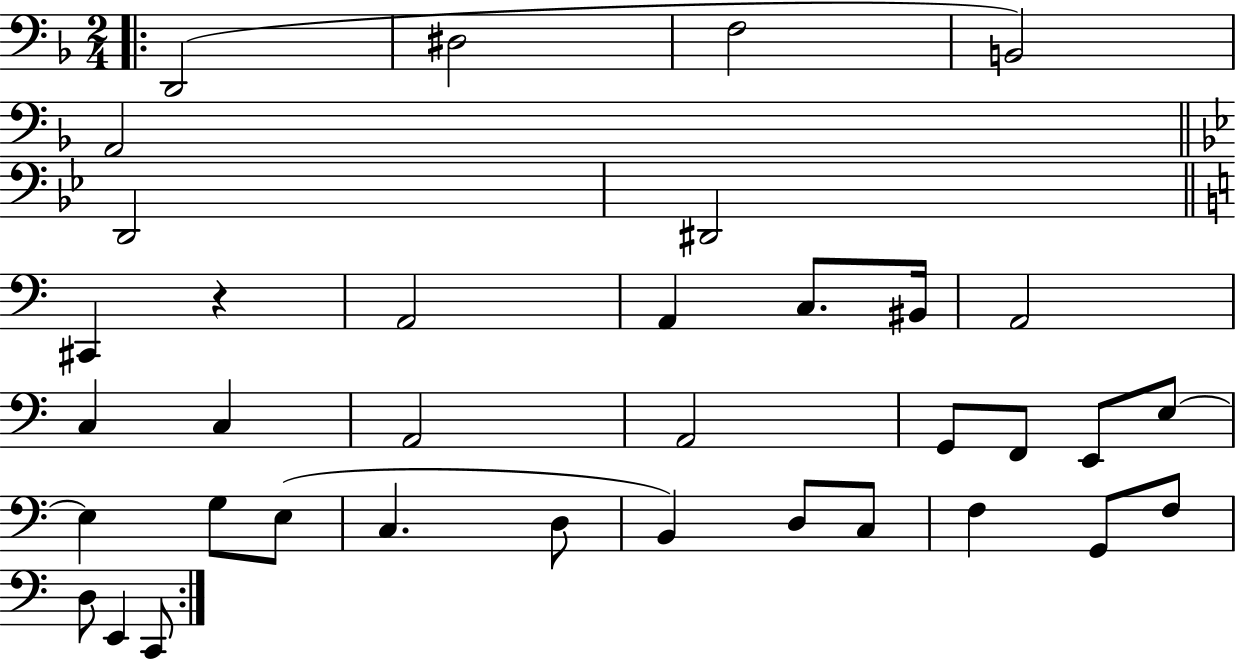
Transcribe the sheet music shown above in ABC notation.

X:1
T:
M:2/4
L:1/8
K:F clef=bass
|: (D,,4 | ^D,4 | F,4 | =B,,4) |
A,,4 ||
K:Bb clef=bass
D,,4 | ^D,,4 ||
K:Am clef=bass
^C,,2 z2 | A,,4 | A,,2 C,3/2 ^B,,/2 | A,,4 |
C,2 C,2 | A,,4 | A,,4 | G,, F,, E,, E,- |
E,2 G, (E, | C,3 D, | B,,2) D, C, | F,2 G,, F, |
D, E,,2 C,, :|